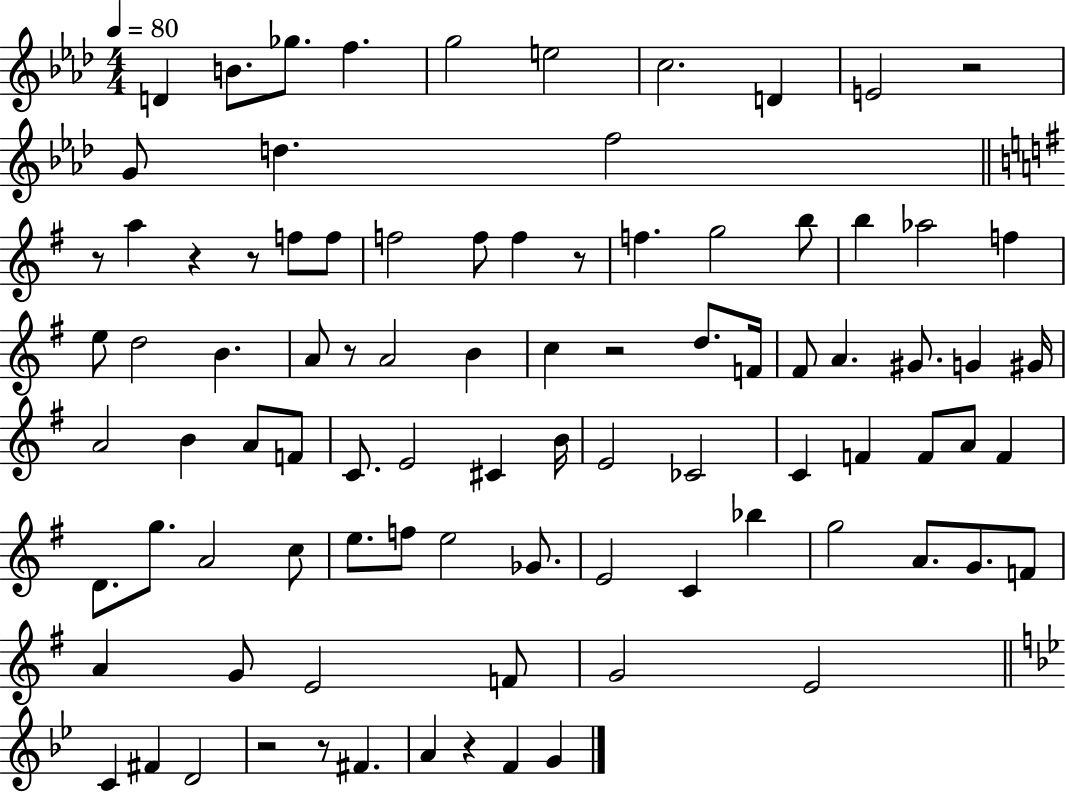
{
  \clef treble
  \numericTimeSignature
  \time 4/4
  \key aes \major
  \tempo 4 = 80
  d'4 b'8. ges''8. f''4. | g''2 e''2 | c''2. d'4 | e'2 r2 | \break g'8 d''4. f''2 | \bar "||" \break \key g \major r8 a''4 r4 r8 f''8 f''8 | f''2 f''8 f''4 r8 | f''4. g''2 b''8 | b''4 aes''2 f''4 | \break e''8 d''2 b'4. | a'8 r8 a'2 b'4 | c''4 r2 d''8. f'16 | fis'8 a'4. gis'8. g'4 gis'16 | \break a'2 b'4 a'8 f'8 | c'8. e'2 cis'4 b'16 | e'2 ces'2 | c'4 f'4 f'8 a'8 f'4 | \break d'8. g''8. a'2 c''8 | e''8. f''8 e''2 ges'8. | e'2 c'4 bes''4 | g''2 a'8. g'8. f'8 | \break a'4 g'8 e'2 f'8 | g'2 e'2 | \bar "||" \break \key g \minor c'4 fis'4 d'2 | r2 r8 fis'4. | a'4 r4 f'4 g'4 | \bar "|."
}